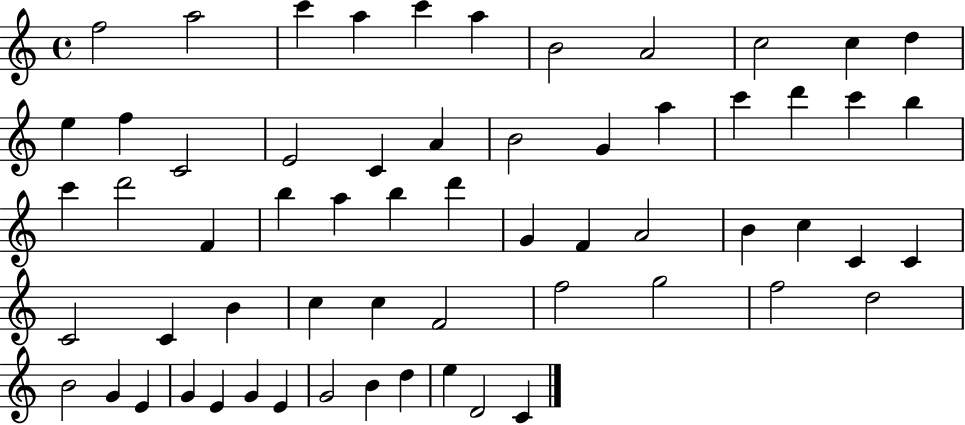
{
  \clef treble
  \time 4/4
  \defaultTimeSignature
  \key c \major
  f''2 a''2 | c'''4 a''4 c'''4 a''4 | b'2 a'2 | c''2 c''4 d''4 | \break e''4 f''4 c'2 | e'2 c'4 a'4 | b'2 g'4 a''4 | c'''4 d'''4 c'''4 b''4 | \break c'''4 d'''2 f'4 | b''4 a''4 b''4 d'''4 | g'4 f'4 a'2 | b'4 c''4 c'4 c'4 | \break c'2 c'4 b'4 | c''4 c''4 f'2 | f''2 g''2 | f''2 d''2 | \break b'2 g'4 e'4 | g'4 e'4 g'4 e'4 | g'2 b'4 d''4 | e''4 d'2 c'4 | \break \bar "|."
}